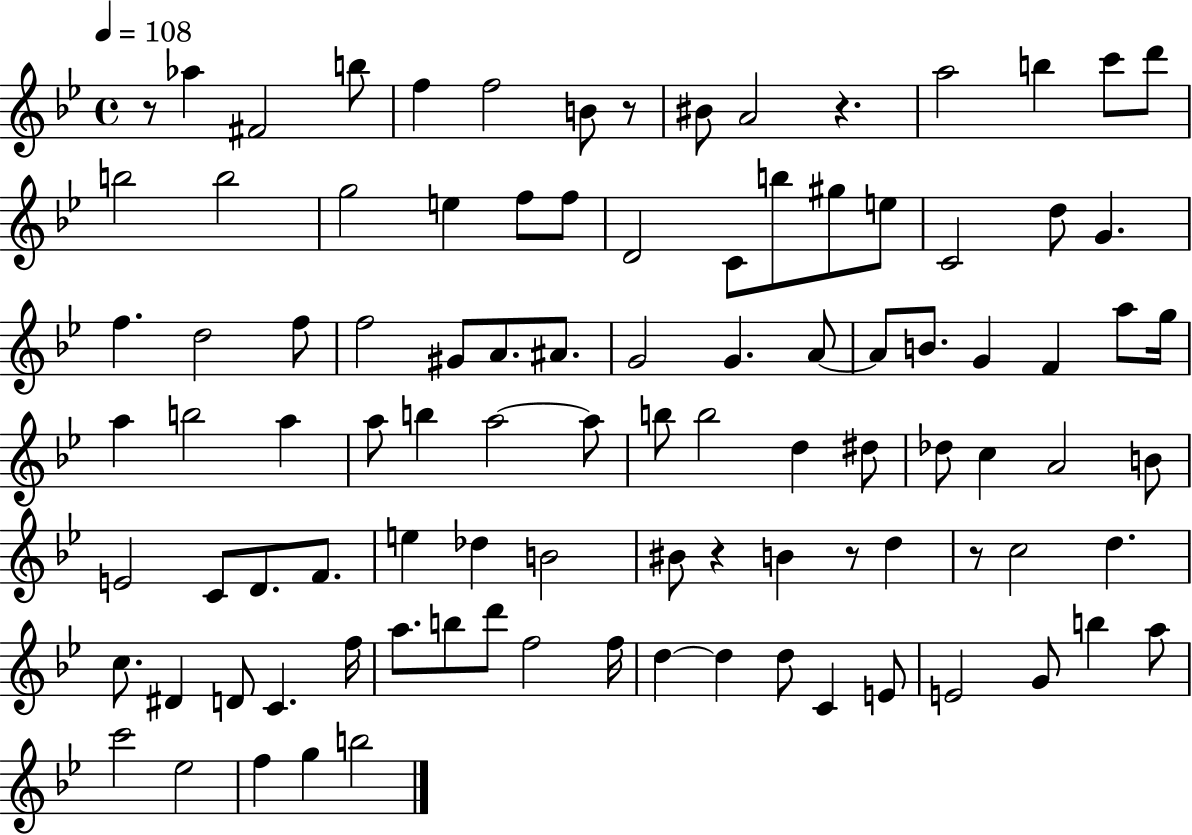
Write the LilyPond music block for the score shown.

{
  \clef treble
  \time 4/4
  \defaultTimeSignature
  \key bes \major
  \tempo 4 = 108
  r8 aes''4 fis'2 b''8 | f''4 f''2 b'8 r8 | bis'8 a'2 r4. | a''2 b''4 c'''8 d'''8 | \break b''2 b''2 | g''2 e''4 f''8 f''8 | d'2 c'8 b''8 gis''8 e''8 | c'2 d''8 g'4. | \break f''4. d''2 f''8 | f''2 gis'8 a'8. ais'8. | g'2 g'4. a'8~ | a'8 b'8. g'4 f'4 a''8 g''16 | \break a''4 b''2 a''4 | a''8 b''4 a''2~ a''8 | b''8 b''2 d''4 dis''8 | des''8 c''4 a'2 b'8 | \break e'2 c'8 d'8. f'8. | e''4 des''4 b'2 | bis'8 r4 b'4 r8 d''4 | r8 c''2 d''4. | \break c''8. dis'4 d'8 c'4. f''16 | a''8. b''8 d'''8 f''2 f''16 | d''4~ d''4 d''8 c'4 e'8 | e'2 g'8 b''4 a''8 | \break c'''2 ees''2 | f''4 g''4 b''2 | \bar "|."
}